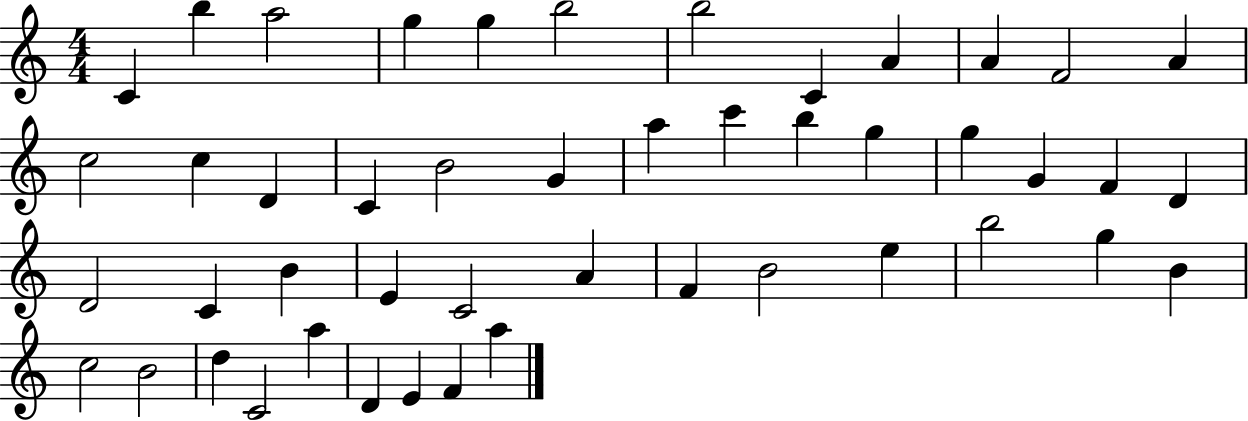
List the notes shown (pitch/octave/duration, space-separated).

C4/q B5/q A5/h G5/q G5/q B5/h B5/h C4/q A4/q A4/q F4/h A4/q C5/h C5/q D4/q C4/q B4/h G4/q A5/q C6/q B5/q G5/q G5/q G4/q F4/q D4/q D4/h C4/q B4/q E4/q C4/h A4/q F4/q B4/h E5/q B5/h G5/q B4/q C5/h B4/h D5/q C4/h A5/q D4/q E4/q F4/q A5/q